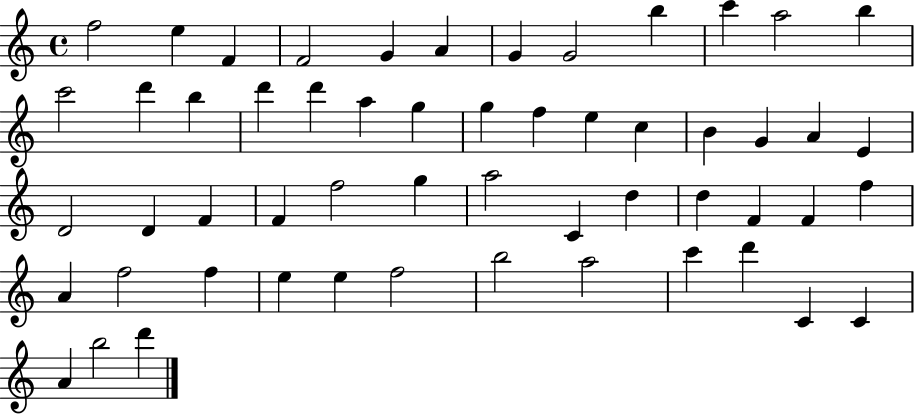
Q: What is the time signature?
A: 4/4